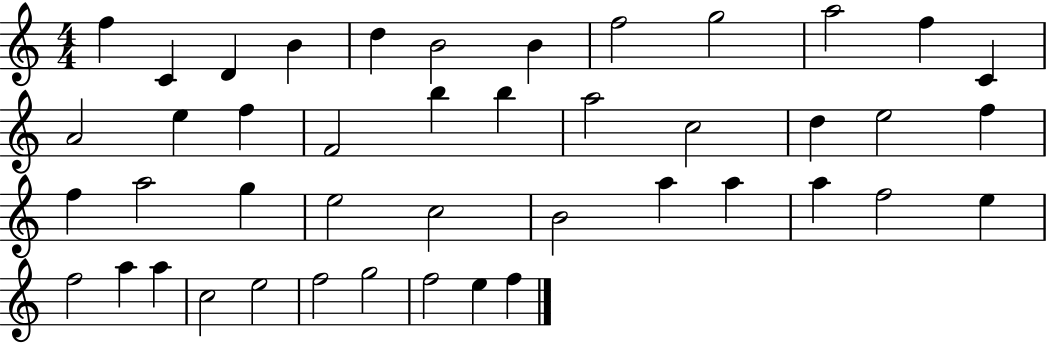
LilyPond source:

{
  \clef treble
  \numericTimeSignature
  \time 4/4
  \key c \major
  f''4 c'4 d'4 b'4 | d''4 b'2 b'4 | f''2 g''2 | a''2 f''4 c'4 | \break a'2 e''4 f''4 | f'2 b''4 b''4 | a''2 c''2 | d''4 e''2 f''4 | \break f''4 a''2 g''4 | e''2 c''2 | b'2 a''4 a''4 | a''4 f''2 e''4 | \break f''2 a''4 a''4 | c''2 e''2 | f''2 g''2 | f''2 e''4 f''4 | \break \bar "|."
}